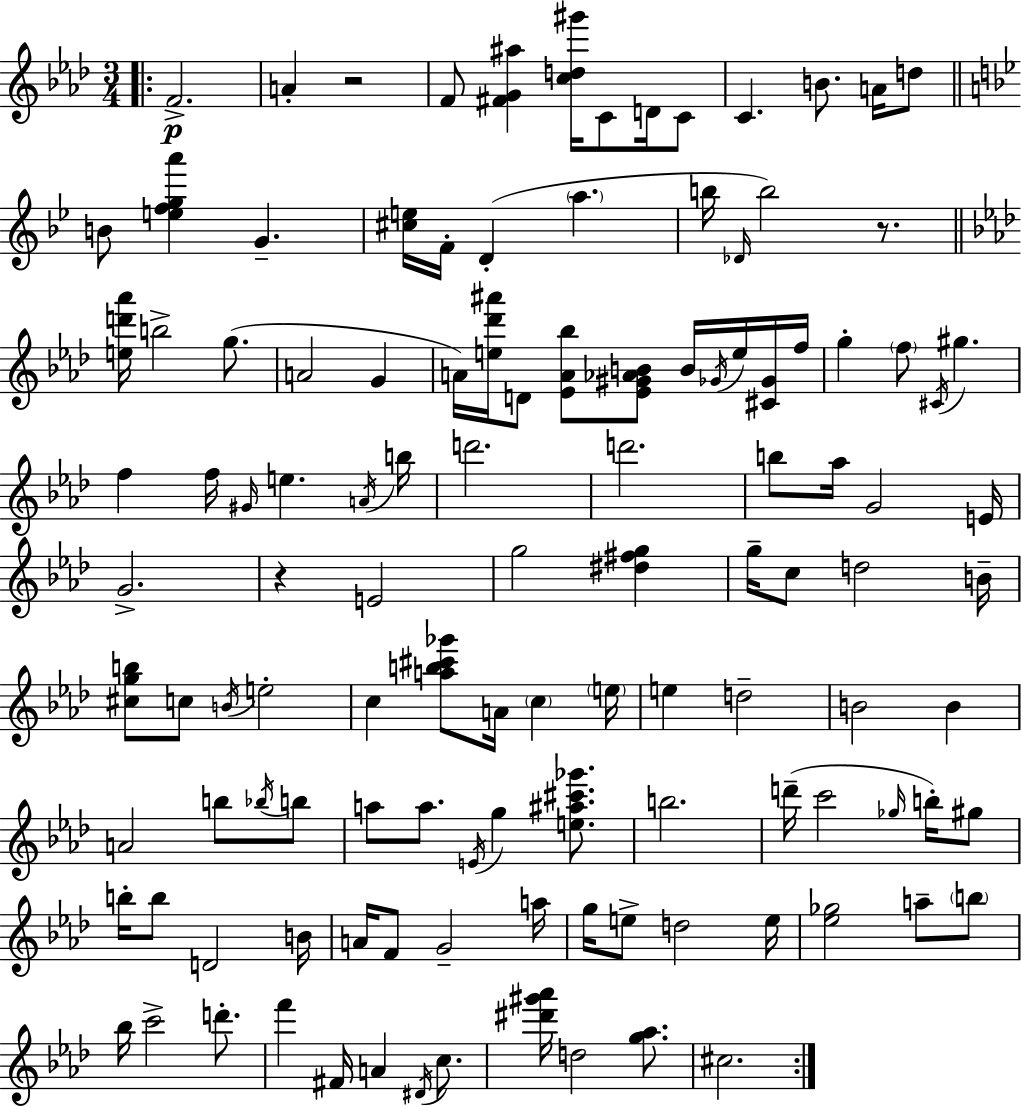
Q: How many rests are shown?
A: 3